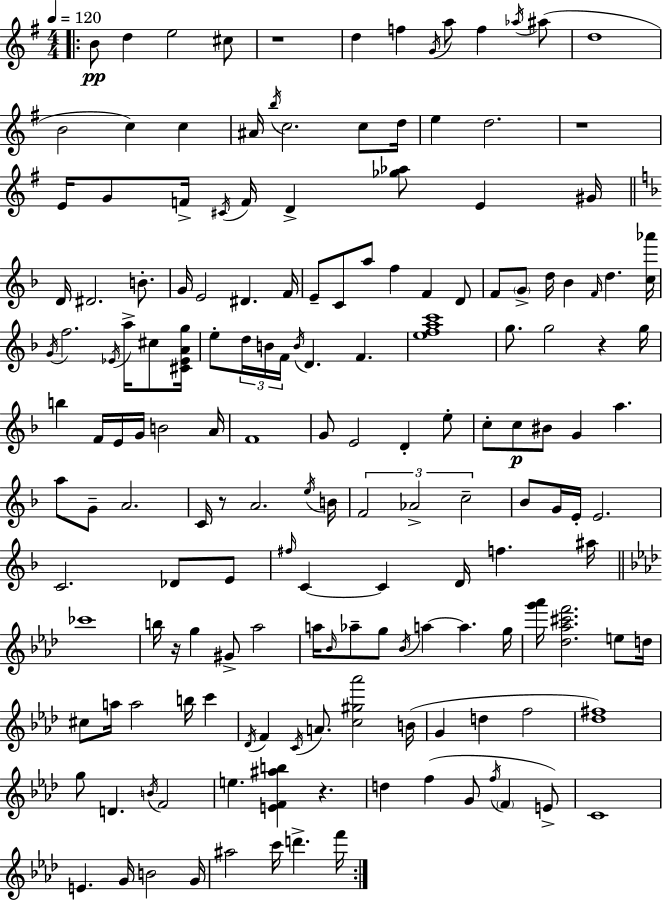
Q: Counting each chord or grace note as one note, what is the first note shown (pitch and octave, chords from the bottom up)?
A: B4